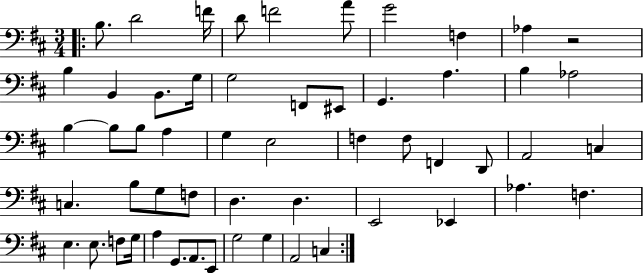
B3/e. D4/h F4/s D4/e F4/h A4/e G4/h F3/q Ab3/q R/h B3/q B2/q B2/e. G3/s G3/h F2/e E#2/e G2/q. A3/q. B3/q Ab3/h B3/q B3/e B3/e A3/q G3/q E3/h F3/q F3/e F2/q D2/e A2/h C3/q C3/q. B3/e G3/e F3/e D3/q. D3/q. E2/h Eb2/q Ab3/q. F3/q. E3/q. E3/e. F3/e G3/s A3/q G2/e. A2/e. E2/e G3/h G3/q A2/h C3/q